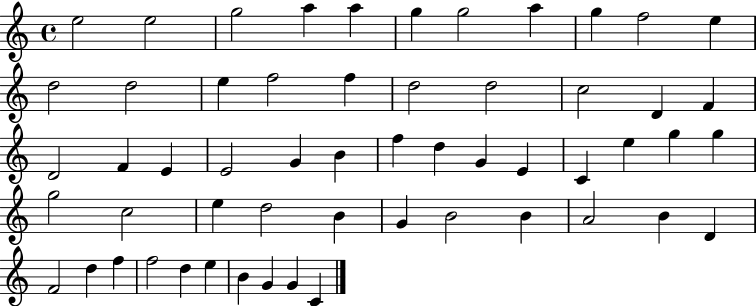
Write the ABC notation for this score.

X:1
T:
M:C
L:1/8
K:C
e4 e4 | g4 a2 a2 | g2 g4 a2 | g2 f4 e2 |
d4 d4 | e2 f4 f2 | d4 d4 | c4 D2 F2 |
D4 F2 E2 | E4 G2 B2 | f2 d2 G2 E2 | C2 e2 g2 g2 |
g4 c4 | e2 d4 B2 | G2 B4 B2 | A4 B2 D2 |
F4 d2 f2 | f4 d2 e2 | B2 G2 G2 C2 |]